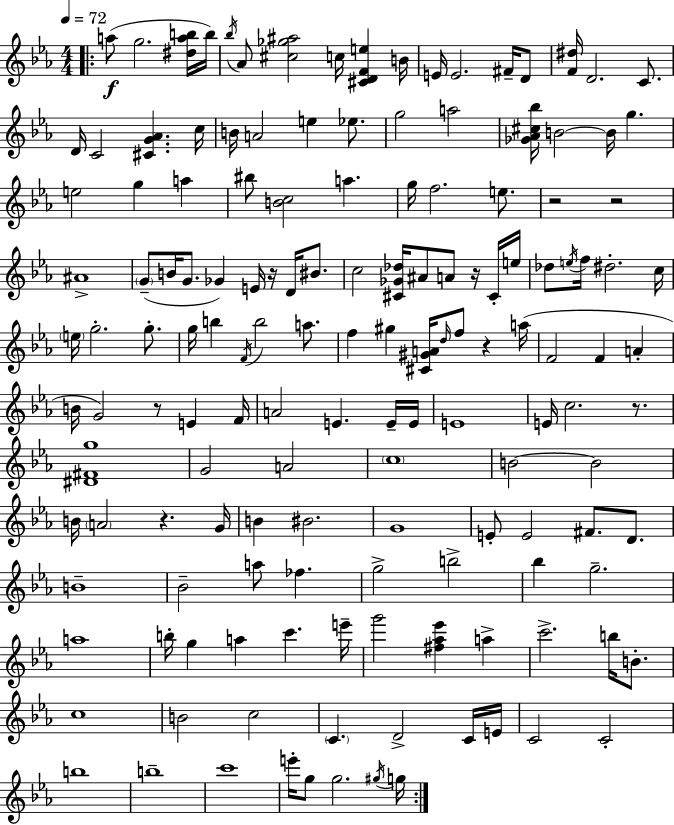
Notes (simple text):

A5/e G5/h. [D#5,A5,B5]/s B5/s {Bb5/s} Ab4/e [C#5,Gb5,A#5]/h C5/s [C#4,D4,F4,E5]/q B4/s E4/s E4/h. F#4/s D4/e [F4,D#5]/s D4/h. C4/e. D4/s C4/h [C#4,G4,Ab4]/q. C5/s B4/s A4/h E5/q Eb5/e. G5/h A5/h [Gb4,Ab4,C#5,Bb5]/s B4/h B4/s G5/q. E5/h G5/q A5/q B#5/e [B4,C5]/h A5/q. G5/s F5/h. E5/e. R/h R/h A#4/w G4/e B4/s G4/e. Gb4/q E4/s R/s D4/s B#4/e. C5/h [C#4,Gb4,Db5]/s A#4/e A4/e R/s C#4/s E5/s Db5/e {E5/s} F5/s D#5/h. C5/s E5/s G5/h. G5/e. G5/s B5/q {F4/s} B5/h A5/e. F5/q G#5/q [C#4,G#4,A4]/s {D5/s} F5/e R/q A5/s F4/h F4/q A4/q B4/s G4/h R/e E4/q F4/s A4/h E4/q. E4/s E4/s E4/w E4/s C5/h. R/e. [D#4,F#4,G5]/w G4/h A4/h C5/w B4/h B4/h B4/s A4/h R/q. G4/s B4/q B#4/h. G4/w E4/e E4/h F#4/e. D4/e. B4/w Bb4/h A5/e Fb5/q. G5/h B5/h Bb5/q G5/h. A5/w B5/s G5/q A5/q C6/q. E6/s G6/h [F#5,Ab5,Eb6]/q A5/q C6/h. B5/s B4/e. C5/w B4/h C5/h C4/q. D4/h C4/s E4/s C4/h C4/h B5/w B5/w C6/w E6/s G5/e G5/h. {G#5/s} G5/s